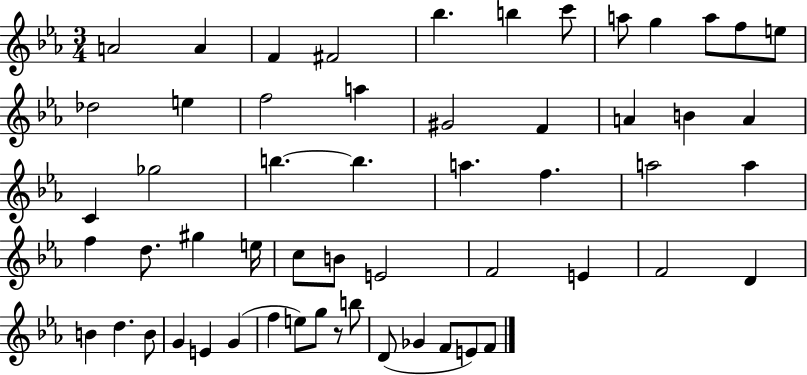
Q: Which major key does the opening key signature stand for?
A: Eb major